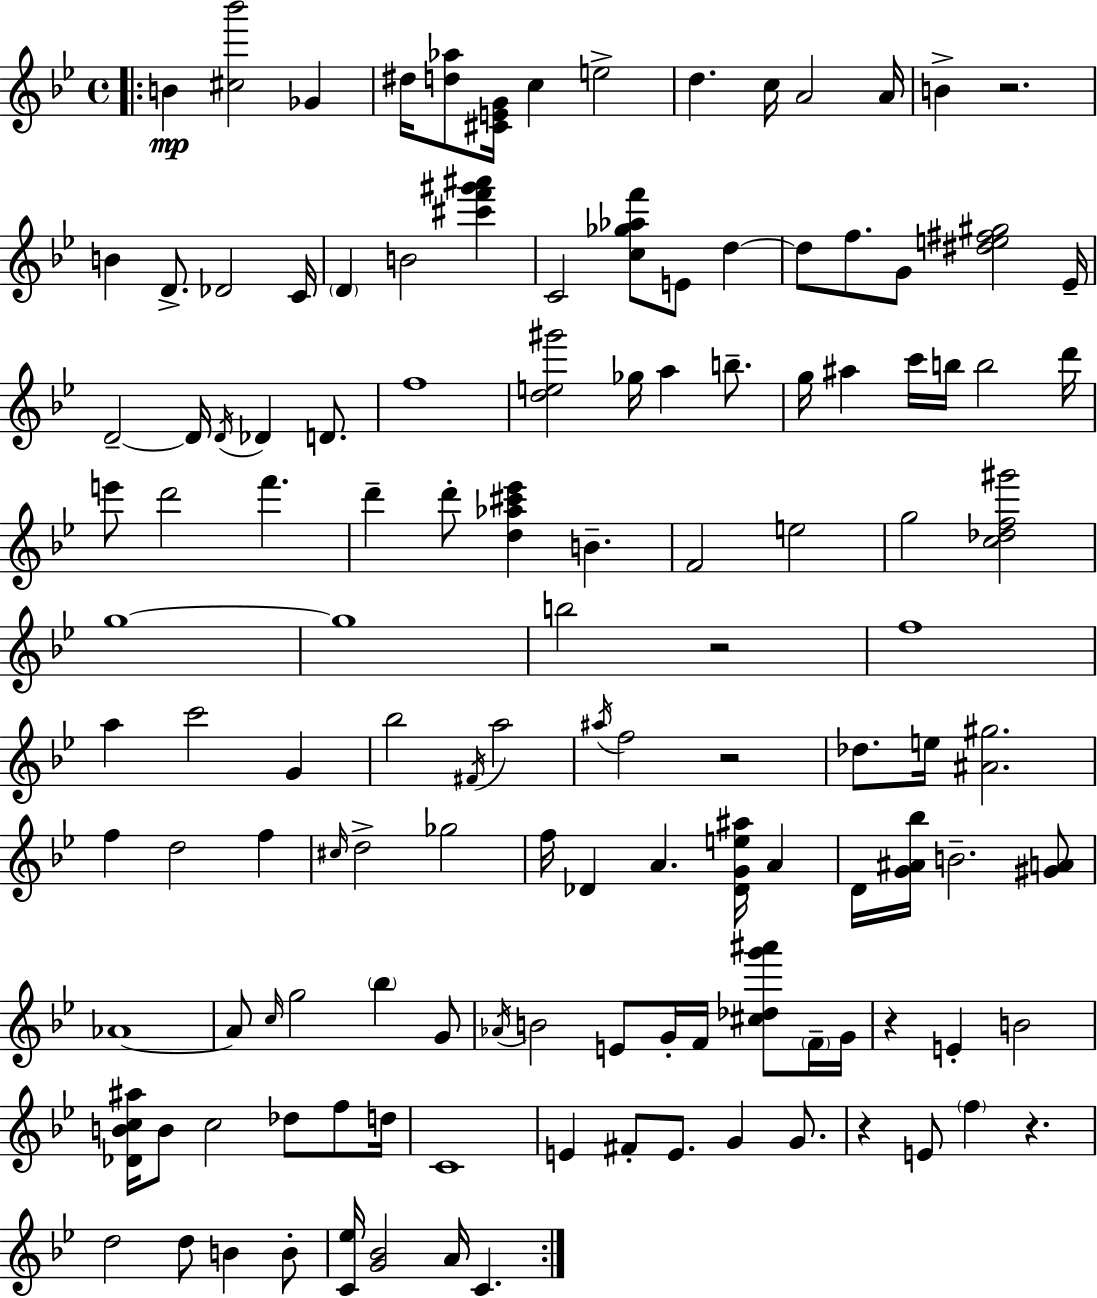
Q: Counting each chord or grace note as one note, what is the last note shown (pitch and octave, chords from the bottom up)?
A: C4